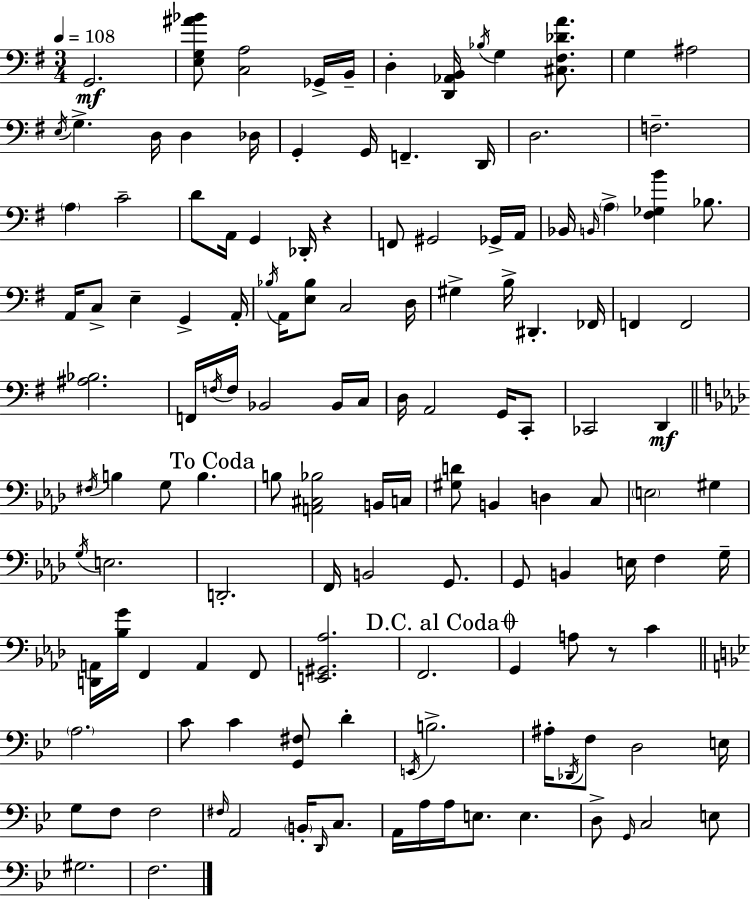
X:1
T:
M:3/4
L:1/8
Q:1/4=108
K:Em clef=bass
!mf!G,,6 | [E,G,^A_B] [C,=A,]4 !accent!_G,,/2 !tenuto!=B,,/2 | .D,2 [D,,_A,,B,,]/2 {/_B,/2} G,2 [^C,F,_D=A]3/2 | G,2 ^A,4 |
{/E,/2} !accent!G,3 D,/2 D,2 _D,/2 | .G,,2 G,,/2 !tenuto!=F,,3 D,,/2 | D,6 | !tenuto!=F,6 |
A,2 !tenuto!C4 | D A,,/2 G,,2 ._D,,/2 z2 | =F,, ^G,,4 !accent!_G,,/2 A,,/2 | _B,,/2 {=B,,/2} !accent!A,2 [F,_G,=B]2 _B,3/2 |
A,,/2 !accent!C, !tenuto!E,2 !accent!G,,2 .A,,/2 | {/_B,/2} A,,/2 [E,_B,] C,4 D,/2 | !accent!^G,2 !accent!B,/2 .^D,,3 _F,,/2 | =F,,2 =F,,4 |
[^A,_B,]6 | =F,,/2 {/=F,/2} =F,/2 _B,,4 _B,,/2 C,/2 | D,/2 A,,4 G,,/2 .C,, | _C,,4 !mf!D,,2 ||
K:Fm clef=bass
{/^F,/2} =B,2 G, =B,3 "^To Coda"| =B, [=A,,^C,_B,]4 =B,,/2 =C,/2 | [^G,=D] =B,,2 =D,2 C, | =E,4 ^G,2 |
{/G,/2} =E,6 | .=D,,6 | F,,/2 =B,,4 G,,3/2 | G,, =B,,2 =E,/2 F,2 !tenuto!G,/2 |
[=D,,=A,,]/2 [B,G]/2 F,,2 =A,,2 F,, | [=E,,^G,,A,]6 | F,,6 "^D.C. al Coda"| !coda!G,,2 =A, z C2 ||
K:Bb clef=bass
A,6 | C C2 [G,,^F,] .D2 | {/=E,,/2} !accent!=B,6 | .^A,/2 {/_D,,/2} F, =D,4 =E,/2 |
G, F, F,4 | {^F,/2} A,,4 .=B,,/2 {D,,/2} C,3/2 | A,,/2 A,/2 A,/2 =E,3/2 =E,3 | !accent!D, {G,,/2} C,4 =E, |
^G,6 | F,6 |]